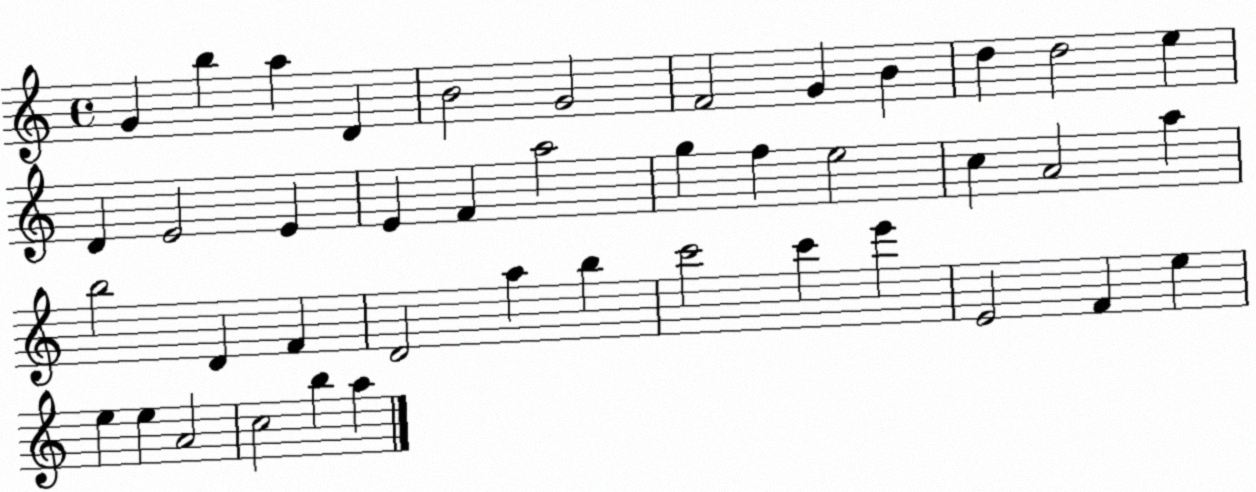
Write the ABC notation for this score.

X:1
T:
M:C
L:1/8
K:C
G2 b2 a2 D2 | B4 G4 | F4 G2 B2 | d2 d4 e2 |
D2 E4 E2 | E2 F2 a4 | g2 f2 e4 | c2 A4 a2 |
b4 D2 F2 | D4 a2 b2 | c'4 c'2 e'2 | E4 F2 e2 |
e2 e2 A4 | c4 b2 a2 |]